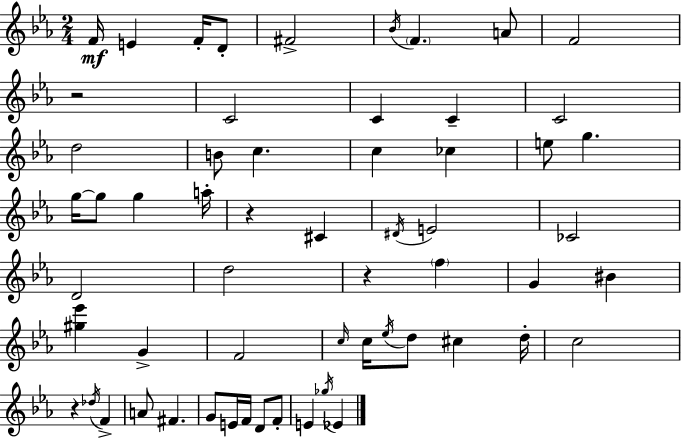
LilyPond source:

{
  \clef treble
  \numericTimeSignature
  \time 2/4
  \key ees \major
  f'16\mf e'4 f'16-. d'8-. | fis'2-> | \acciaccatura { bes'16 } \parenthesize f'4. a'8 | f'2 | \break r2 | c'2 | c'4 c'4-- | c'2 | \break d''2 | b'8 c''4. | c''4 ces''4 | e''8 g''4. | \break g''16~ g''8 g''4 a''16-. | r4 cis'4 | \acciaccatura { dis'16 } e'2 | ces'2 | \break d'2 | d''2 | r4 \parenthesize f''4 | g'4 bis'4 | \break <gis'' ees'''>4 g'4-> | f'2 | \grace { c''16 } c''16 \acciaccatura { ees''16 } d''8 cis''4 d''16-. | c''2 | \break r4 \acciaccatura { des''16 } f'4-> | a'8 fis'4. | g'8 e'16 f'16 d'8 f'8-. | e'4 \acciaccatura { ges''16 } ees'4 | \break \bar "|."
}